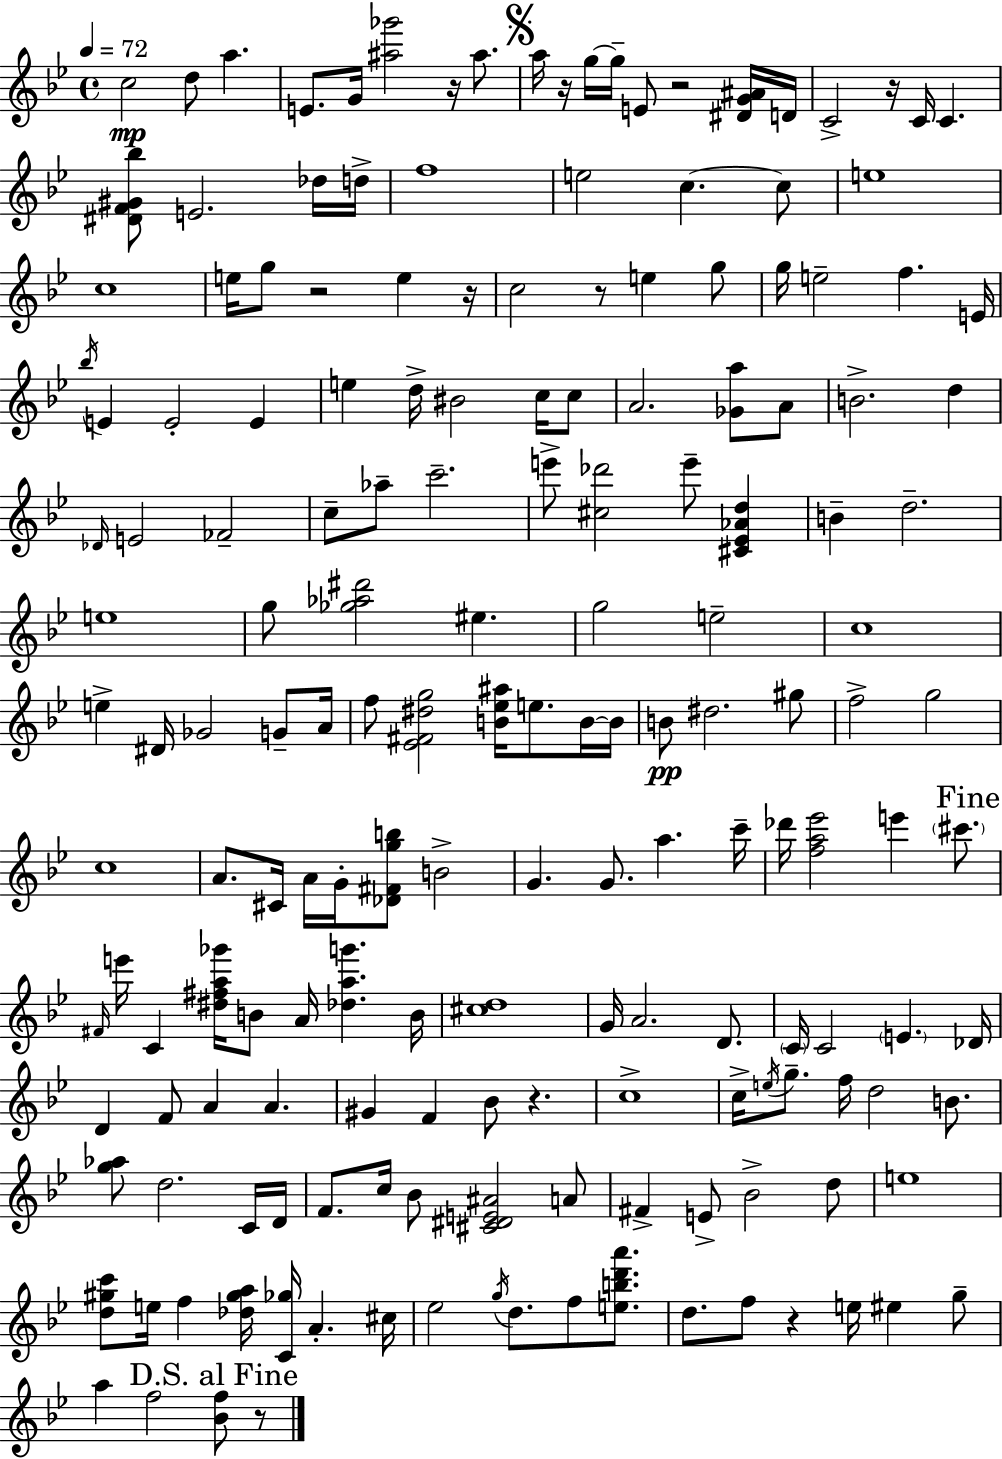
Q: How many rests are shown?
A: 10